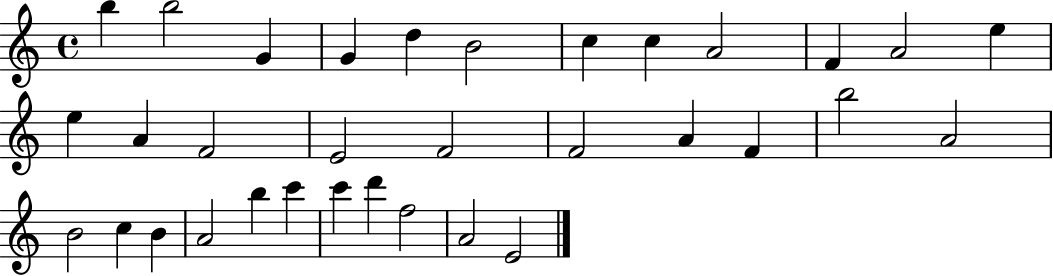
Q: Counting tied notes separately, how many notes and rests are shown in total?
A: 33